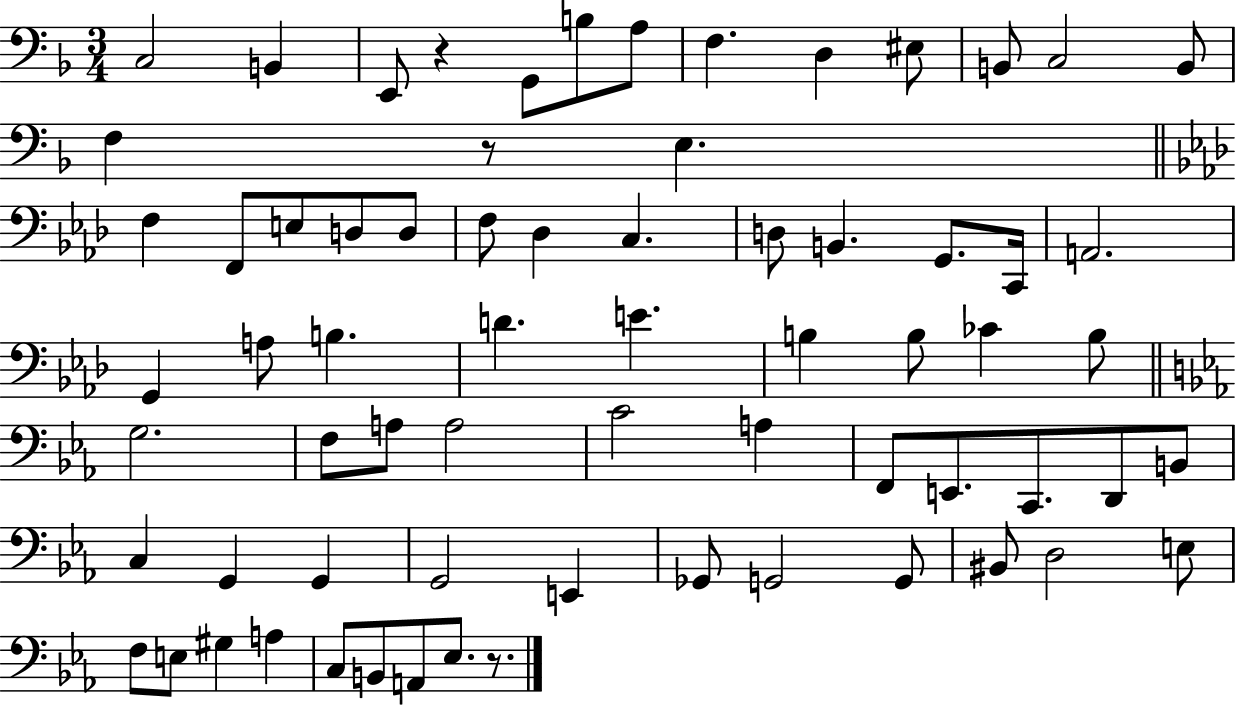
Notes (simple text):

C3/h B2/q E2/e R/q G2/e B3/e A3/e F3/q. D3/q E#3/e B2/e C3/h B2/e F3/q R/e E3/q. F3/q F2/e E3/e D3/e D3/e F3/e Db3/q C3/q. D3/e B2/q. G2/e. C2/s A2/h. G2/q A3/e B3/q. D4/q. E4/q. B3/q B3/e Cb4/q B3/e G3/h. F3/e A3/e A3/h C4/h A3/q F2/e E2/e. C2/e. D2/e B2/e C3/q G2/q G2/q G2/h E2/q Gb2/e G2/h G2/e B#2/e D3/h E3/e F3/e E3/e G#3/q A3/q C3/e B2/e A2/e Eb3/e. R/e.